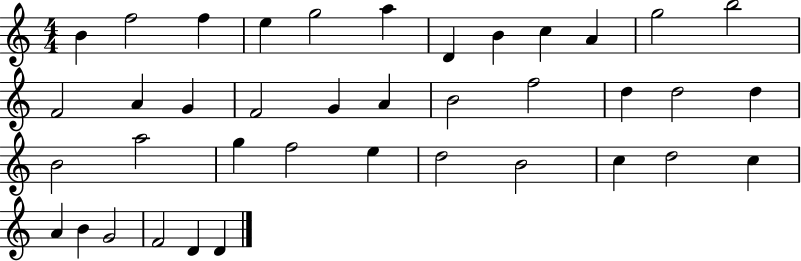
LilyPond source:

{
  \clef treble
  \numericTimeSignature
  \time 4/4
  \key c \major
  b'4 f''2 f''4 | e''4 g''2 a''4 | d'4 b'4 c''4 a'4 | g''2 b''2 | \break f'2 a'4 g'4 | f'2 g'4 a'4 | b'2 f''2 | d''4 d''2 d''4 | \break b'2 a''2 | g''4 f''2 e''4 | d''2 b'2 | c''4 d''2 c''4 | \break a'4 b'4 g'2 | f'2 d'4 d'4 | \bar "|."
}